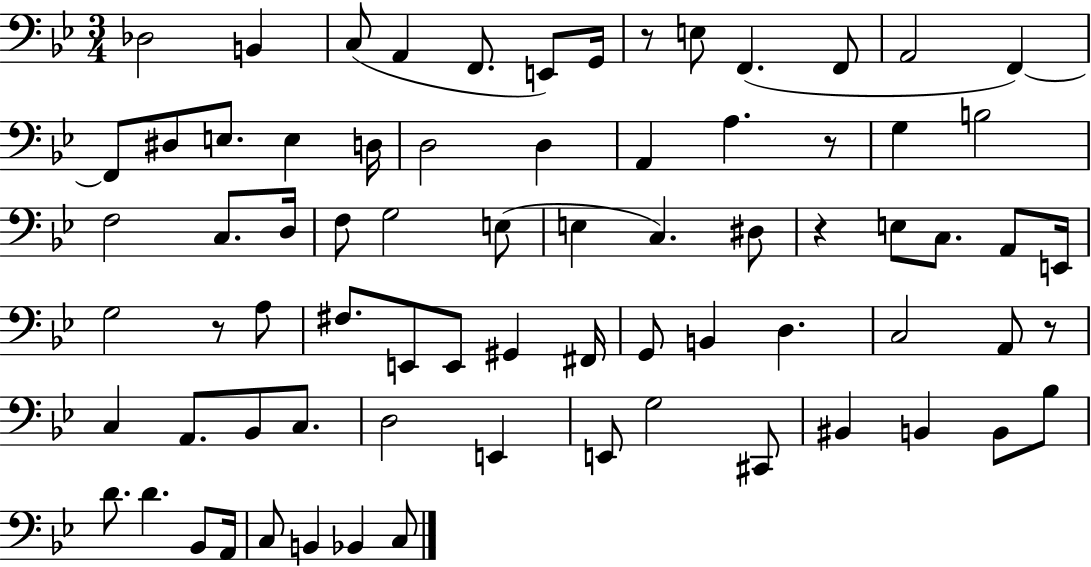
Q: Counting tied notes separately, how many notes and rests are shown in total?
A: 74